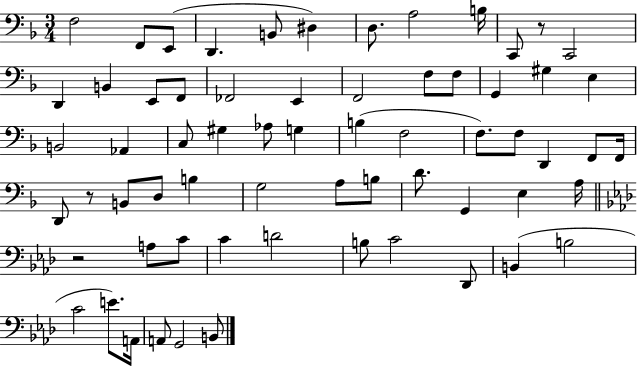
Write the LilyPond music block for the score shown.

{
  \clef bass
  \numericTimeSignature
  \time 3/4
  \key f \major
  f2 f,8 e,8( | d,4. b,8 dis4) | d8. a2 b16 | c,8 r8 c,2 | \break d,4 b,4 e,8 f,8 | fes,2 e,4 | f,2 f8 f8 | g,4 gis4 e4 | \break b,2 aes,4 | c8 gis4 aes8 g4 | b4( f2 | f8.) f8 d,4 f,8 f,16 | \break d,8 r8 b,8 d8 b4 | g2 a8 b8 | d'8. g,4 e4 a16 | \bar "||" \break \key f \minor r2 a8 c'8 | c'4 d'2 | b8 c'2 des,8 | b,4( b2 | \break c'2 e'8.) a,16 | a,8 g,2 b,8 | \bar "|."
}